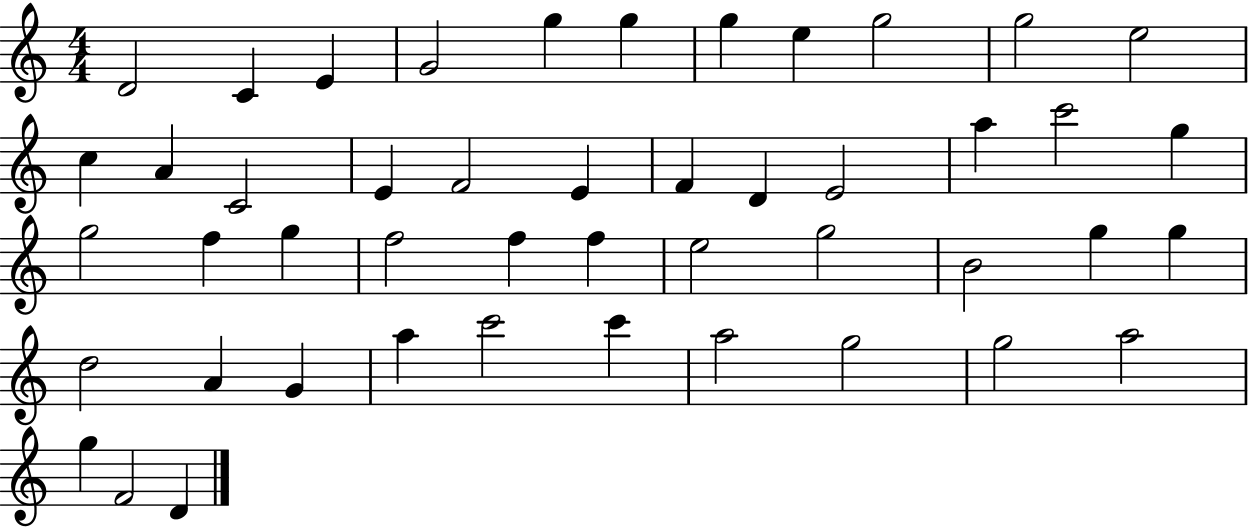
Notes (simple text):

D4/h C4/q E4/q G4/h G5/q G5/q G5/q E5/q G5/h G5/h E5/h C5/q A4/q C4/h E4/q F4/h E4/q F4/q D4/q E4/h A5/q C6/h G5/q G5/h F5/q G5/q F5/h F5/q F5/q E5/h G5/h B4/h G5/q G5/q D5/h A4/q G4/q A5/q C6/h C6/q A5/h G5/h G5/h A5/h G5/q F4/h D4/q